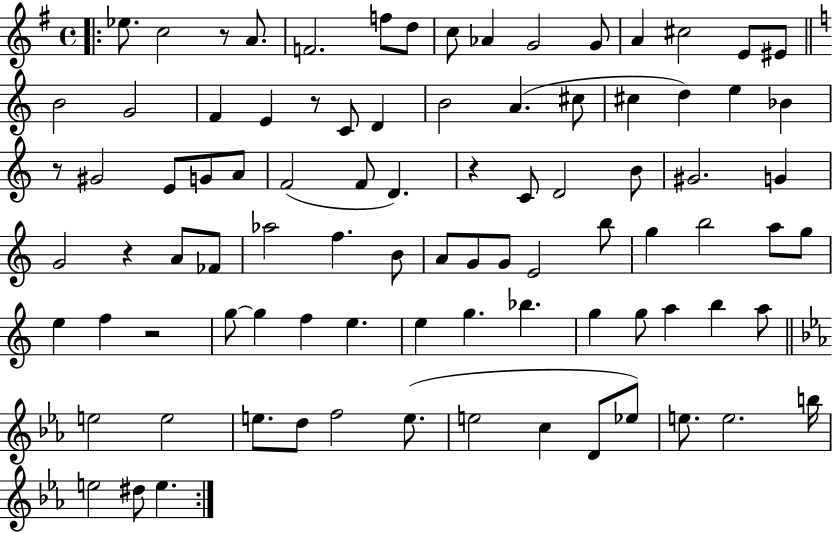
{
  \clef treble
  \time 4/4
  \defaultTimeSignature
  \key g \major
  \repeat volta 2 { \bar ".|:" ees''8. c''2 r8 a'8. | f'2. f''8 d''8 | c''8 aes'4 g'2 g'8 | a'4 cis''2 e'8 eis'8 | \break \bar "||" \break \key a \minor b'2 g'2 | f'4 e'4 r8 c'8 d'4 | b'2 a'4.( cis''8 | cis''4 d''4) e''4 bes'4 | \break r8 gis'2 e'8 g'8 a'8 | f'2( f'8 d'4.) | r4 c'8 d'2 b'8 | gis'2. g'4 | \break g'2 r4 a'8 fes'8 | aes''2 f''4. b'8 | a'8 g'8 g'8 e'2 b''8 | g''4 b''2 a''8 g''8 | \break e''4 f''4 r2 | g''8~ g''4 f''4 e''4. | e''4 g''4. bes''4. | g''4 g''8 a''4 b''4 a''8 | \break \bar "||" \break \key c \minor e''2 e''2 | e''8. d''8 f''2 e''8.( | e''2 c''4 d'8 ees''8) | e''8. e''2. b''16 | \break e''2 dis''8 e''4. | }
}